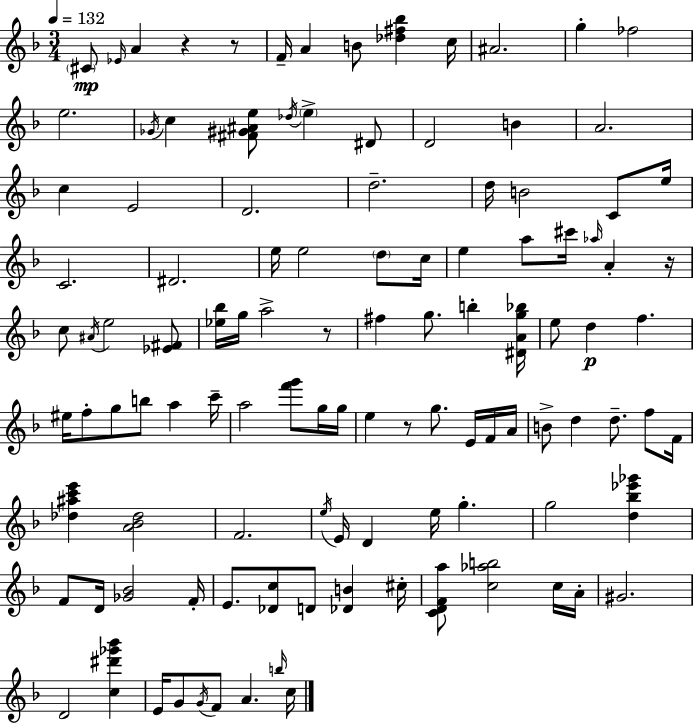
X:1
T:
M:3/4
L:1/8
Q:1/4=132
K:Dm
!mp!^C {_E/2} A2 z2 z | !tenuto!F/2 A2 =B [_d^f_b]2 c/2 | ^A6 | .g2 _f4 |
e6 | {/_G/2} c2 [^F^G^Ae] {/_d/2} !accent!e2 ^D | D4 =B2 | A6 |
c2 E4 | D6 | !tenuto!d6 | d/2 =B4 C e/2 |
C6 | ^D6 | e/2 e4 d c/2 | e2 a ^c'/2 {_a/2} .=A2 z/2 |
c {/^A/2} e4 [_E^F] | [_eb]/2 g/2 !accent!a4 z | ^f2 g3/2 .=b2 [^DAg_b]/2 | e !p!d2 f3 |
^e/2 .f g =b a2 !tenuto!c'/2 | a4 [f'g'] g/2 g/2 | e2 z g3/2 E/2 F/2 A/2 | !accent!=B d2 !tenuto!d3/2 f F/2 |
[_d^ac'e']2 [=AB_d]4 | F6 | {/e/2} E/2 D2 e/2 .g3 | g4 [db_e'_g']2 |
F D/2 [_GB]4 .F/2 | E3/2 [_Dc] =D [_D=B]2 .^c/2 | [CDFa] [c_a=b]4 c/2 .=A/2 | ^G6 |
D4 [c^d'_g'b']2 | E/2 G {/G/2} F A3 {=b/2} c/2 |]